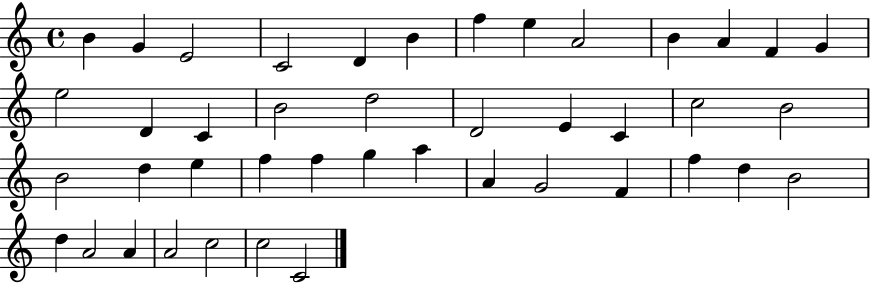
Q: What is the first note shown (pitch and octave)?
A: B4